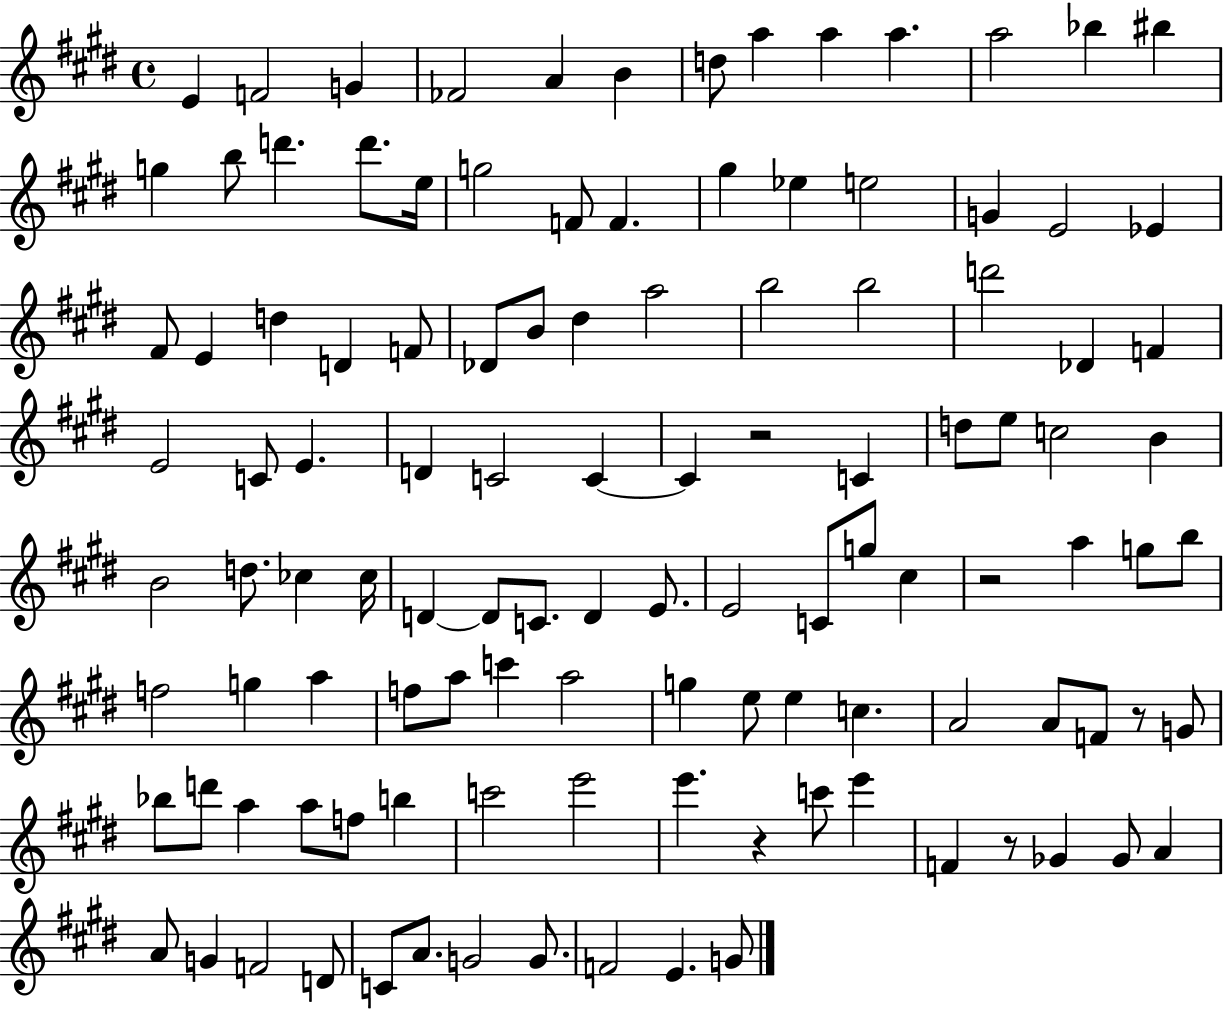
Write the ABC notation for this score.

X:1
T:
M:C
L:1/8
K:E
E2 =F4 =G2 | _F4 A2 B2 | =d a2 a2 a3 | a4 _b2 ^b2 |
=g2 b =d'3 =d'3/2 e/2 | =g4 =F =F3 | g2 _e2 =e4 | =G2 E4 _E2 |
F E2 =d2 =D2 =F | _D B ^d2 a4 | b4 b4 | =d'4 _D2 =F2 |
E4 =C E3 | =D2 =C4 =C2- | =C2 z4 =C2 | =d e =c4 B2 |
B4 =d3/2 _c2 _c/2 | =D2- =D =C3/2 =D2 E3/2 | E4 =C =g ^c2 | z4 a2 =g b |
=f4 =g2 a2 | =f a =c'2 a4 | =g2 e e2 =c3 | A4 A =F z =G |
_b =d' a2 a =f =b2 | =c'4 e'4 | e'3 z2 =c' e'2 | =F2 z _G2 _G A2 |
A =G2 =F4 =D | =C A3/2 =G4 =G3/2 | =F4 E3 =G |]